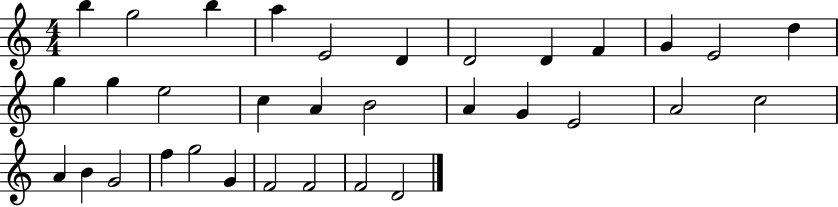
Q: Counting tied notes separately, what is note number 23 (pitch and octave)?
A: C5